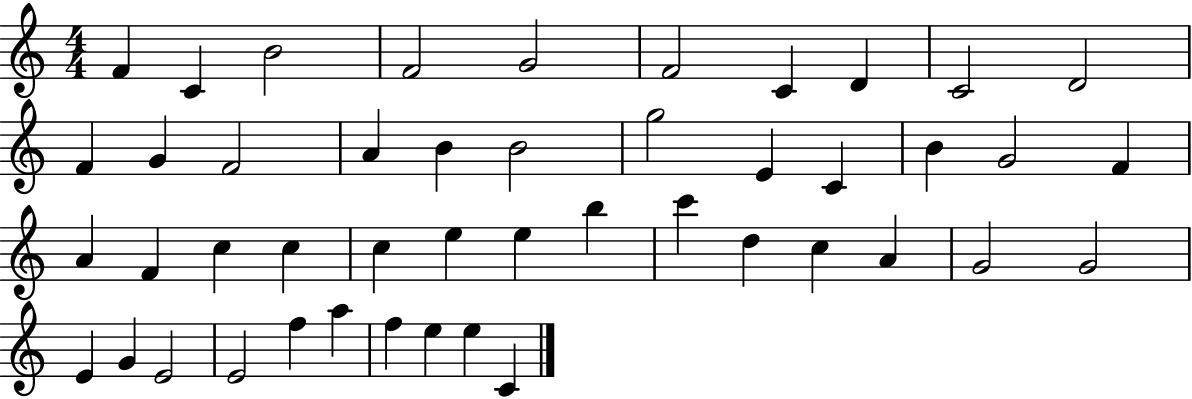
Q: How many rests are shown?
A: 0